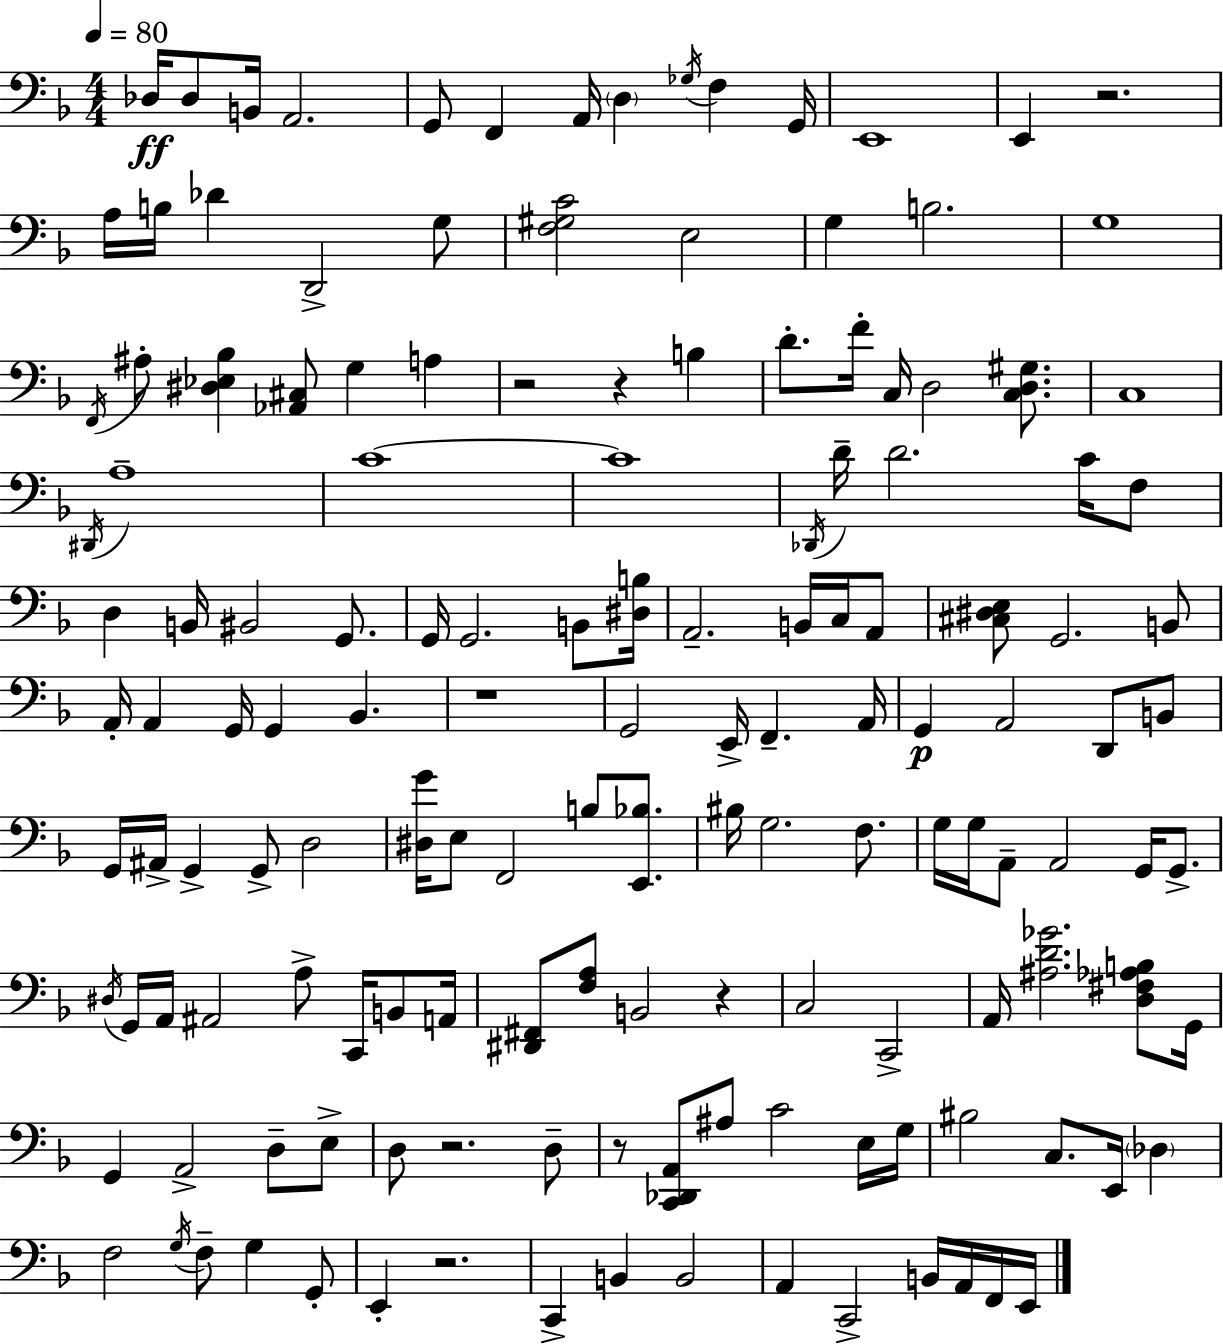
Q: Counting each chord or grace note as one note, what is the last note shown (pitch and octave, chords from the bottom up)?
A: E2